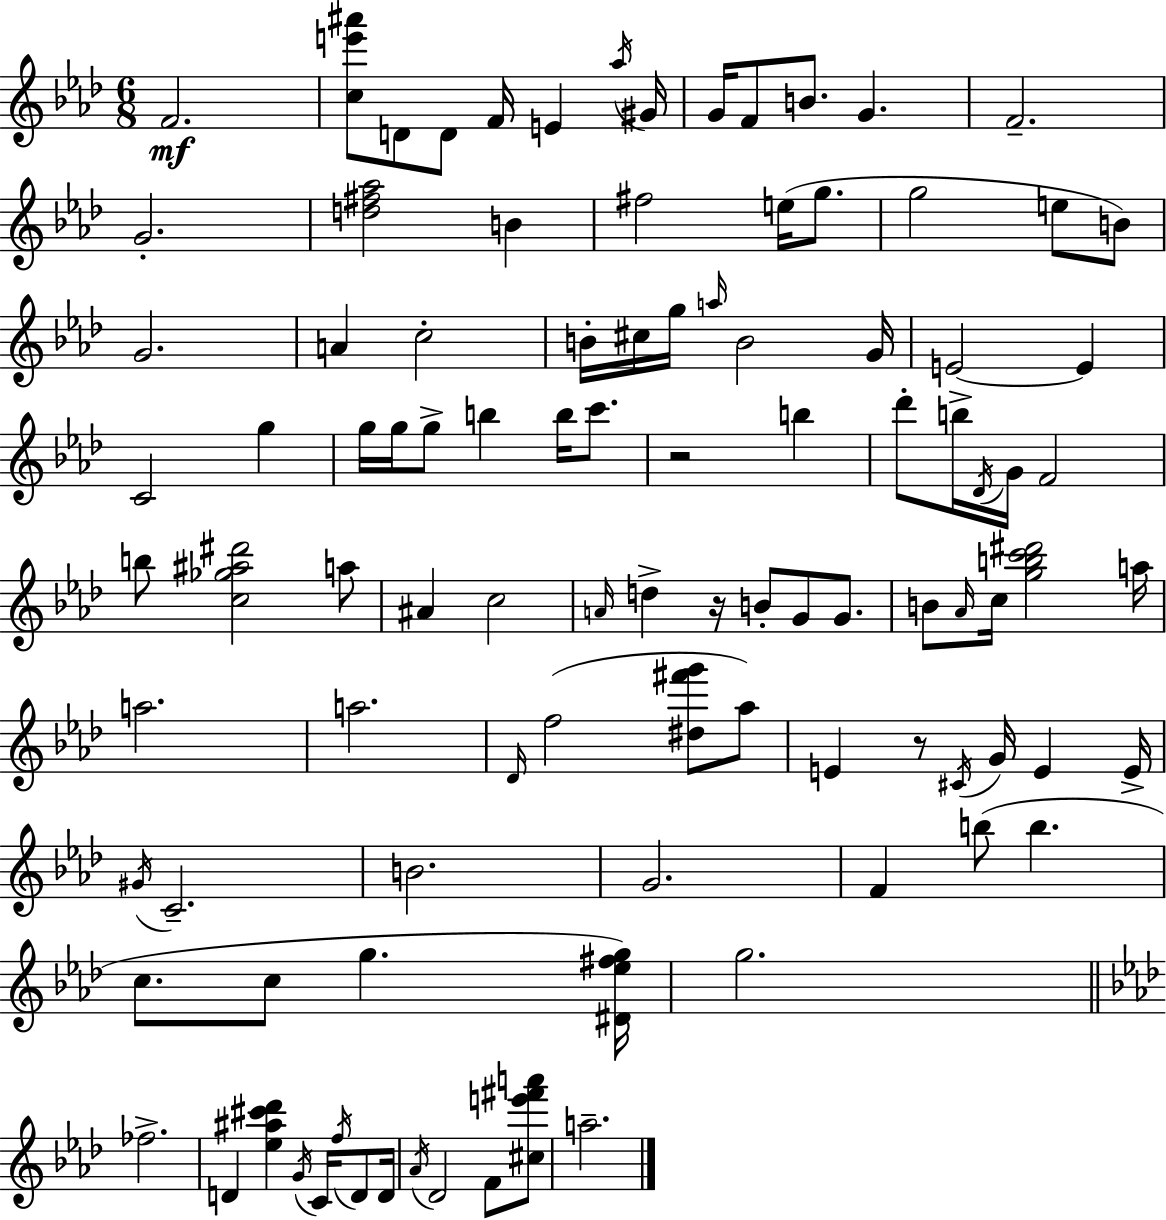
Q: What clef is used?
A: treble